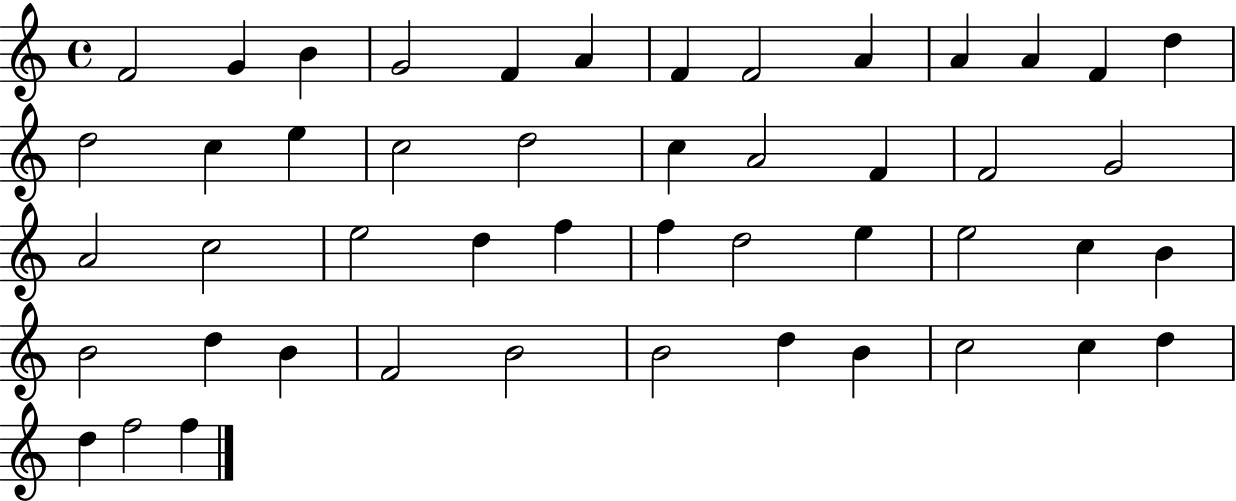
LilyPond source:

{
  \clef treble
  \time 4/4
  \defaultTimeSignature
  \key c \major
  f'2 g'4 b'4 | g'2 f'4 a'4 | f'4 f'2 a'4 | a'4 a'4 f'4 d''4 | \break d''2 c''4 e''4 | c''2 d''2 | c''4 a'2 f'4 | f'2 g'2 | \break a'2 c''2 | e''2 d''4 f''4 | f''4 d''2 e''4 | e''2 c''4 b'4 | \break b'2 d''4 b'4 | f'2 b'2 | b'2 d''4 b'4 | c''2 c''4 d''4 | \break d''4 f''2 f''4 | \bar "|."
}